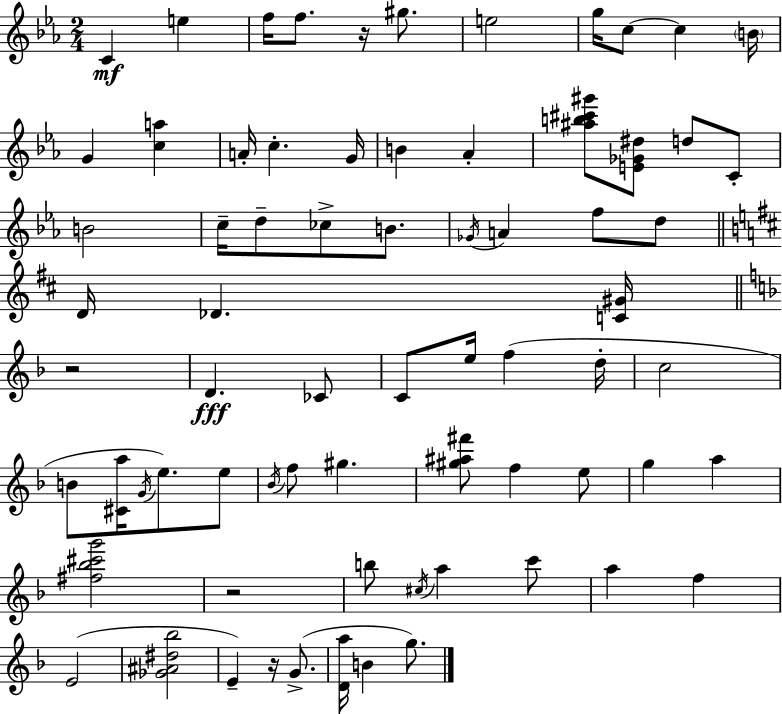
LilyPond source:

{
  \clef treble
  \numericTimeSignature
  \time 2/4
  \key c \minor
  c'4\mf e''4 | f''16 f''8. r16 gis''8. | e''2 | g''16 c''8~ c''4 \parenthesize b'16 | \break g'4 <c'' a''>4 | a'16-. c''4.-. g'16 | b'4 aes'4-. | <ais'' b'' cis''' gis'''>8 <e' ges' dis''>8 d''8 c'8-. | \break b'2 | c''16-- d''8-- ces''8-> b'8. | \acciaccatura { ges'16 } a'4 f''8 d''8 | \bar "||" \break \key d \major d'16 des'4. <c' gis'>16 | \bar "||" \break \key f \major r2 | d'4.\fff ces'8 | c'8 e''16 f''4( d''16-. | c''2 | \break b'8 <cis' a''>16 \acciaccatura { g'16 }) e''8. e''8 | \acciaccatura { bes'16 } f''8 gis''4. | <gis'' ais'' fis'''>8 f''4 e''8 | g''4 a''4 | \break <fis'' bes'' cis''' g'''>2 | r2 | b''8 \acciaccatura { cis''16 } a''4 c'''8 | a''4 f''4 | \break e'2( | <ges' ais' dis'' bes''>2 | e'4--) r16 g'8.->( | <d' a''>16 b'4 g''8.) | \break \bar "|."
}